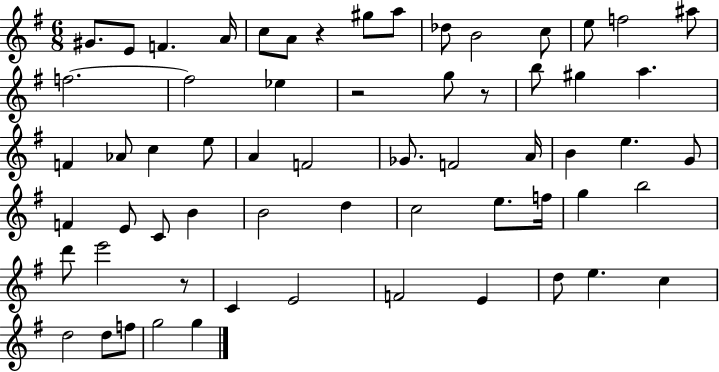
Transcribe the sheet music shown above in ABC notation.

X:1
T:
M:6/8
L:1/8
K:G
^G3/2 E =F3 A/2 | c A z2 ^g a | _d B4 c | e =f4 ^a |
=f6- | =f4 _e2 | z4 g z | b ^g2 a3 |
=F2 _A c2 e | A2 =F4 | _G3/2 =F4 A/2 | B2 e3 G |
=F2 E C B2 | B4 d2 | c4 e3/2 =f/2 | g2 b4 |
d' e'4 z | C2 E4 | =F4 E2 | d e3 c2 |
d4 d =f | g4 g2 |]